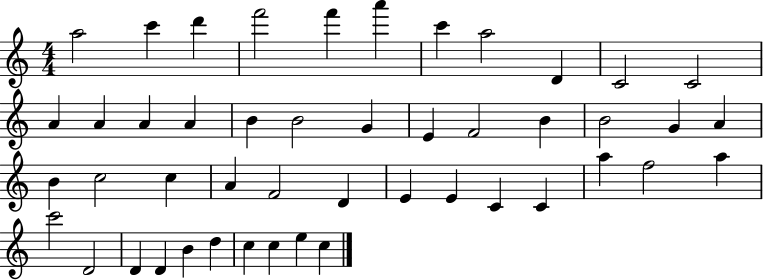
{
  \clef treble
  \numericTimeSignature
  \time 4/4
  \key c \major
  a''2 c'''4 d'''4 | f'''2 f'''4 a'''4 | c'''4 a''2 d'4 | c'2 c'2 | \break a'4 a'4 a'4 a'4 | b'4 b'2 g'4 | e'4 f'2 b'4 | b'2 g'4 a'4 | \break b'4 c''2 c''4 | a'4 f'2 d'4 | e'4 e'4 c'4 c'4 | a''4 f''2 a''4 | \break c'''2 d'2 | d'4 d'4 b'4 d''4 | c''4 c''4 e''4 c''4 | \bar "|."
}